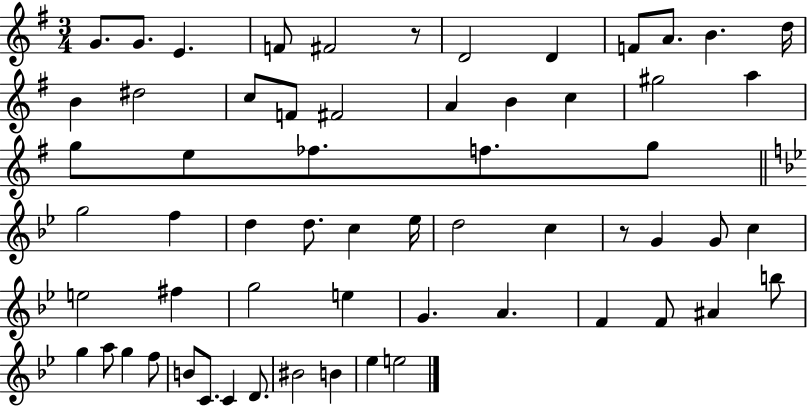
{
  \clef treble
  \numericTimeSignature
  \time 3/4
  \key g \major
  g'8. g'8. e'4. | f'8 fis'2 r8 | d'2 d'4 | f'8 a'8. b'4. d''16 | \break b'4 dis''2 | c''8 f'8 fis'2 | a'4 b'4 c''4 | gis''2 a''4 | \break g''8 e''8 fes''8. f''8. g''8 | \bar "||" \break \key bes \major g''2 f''4 | d''4 d''8. c''4 ees''16 | d''2 c''4 | r8 g'4 g'8 c''4 | \break e''2 fis''4 | g''2 e''4 | g'4. a'4. | f'4 f'8 ais'4 b''8 | \break g''4 a''8 g''4 f''8 | b'8 c'8. c'4 d'8. | bis'2 b'4 | ees''4 e''2 | \break \bar "|."
}